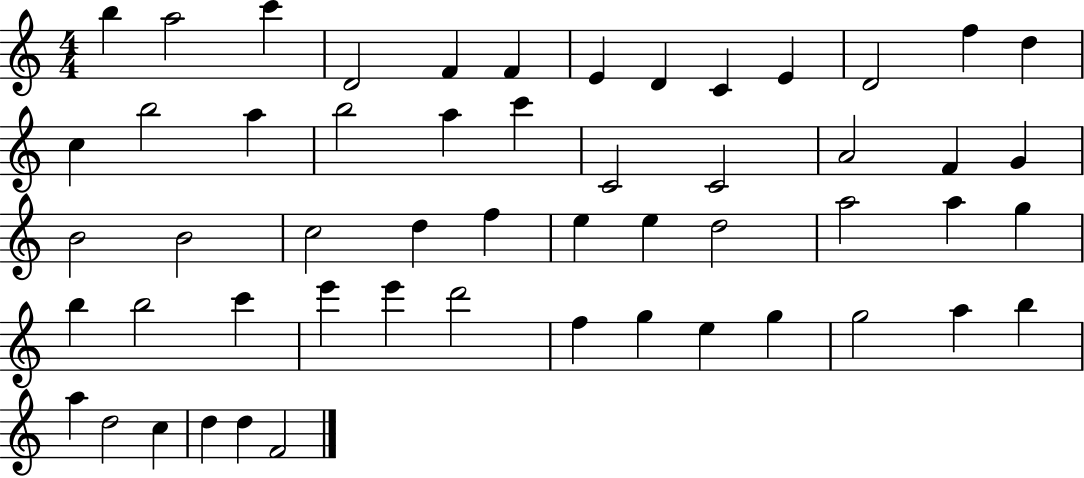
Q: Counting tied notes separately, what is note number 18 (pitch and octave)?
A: A5